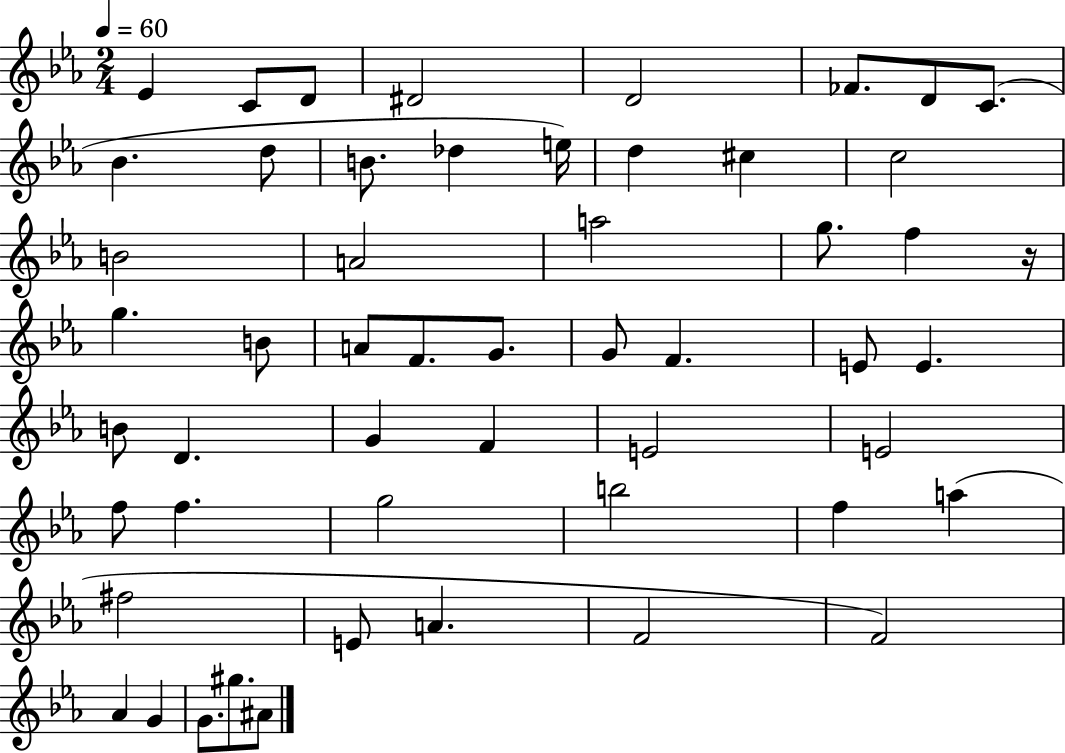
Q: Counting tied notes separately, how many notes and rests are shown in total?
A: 53